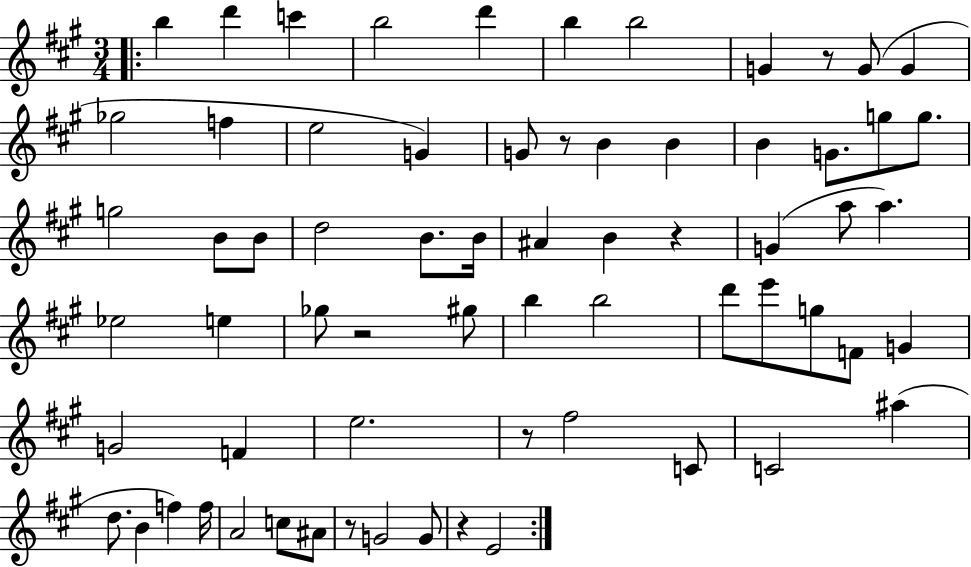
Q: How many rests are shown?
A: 7